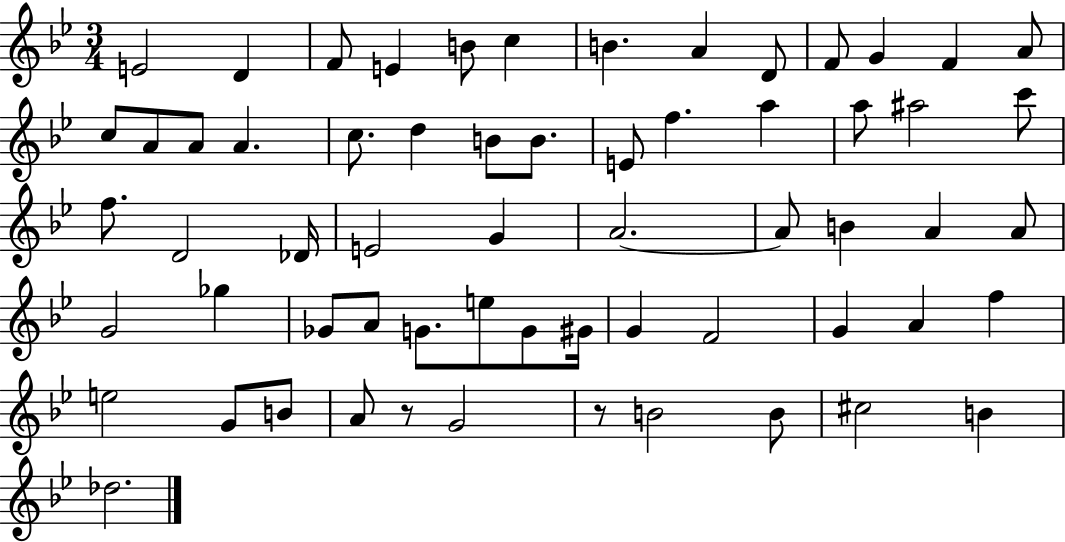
{
  \clef treble
  \numericTimeSignature
  \time 3/4
  \key bes \major
  e'2 d'4 | f'8 e'4 b'8 c''4 | b'4. a'4 d'8 | f'8 g'4 f'4 a'8 | \break c''8 a'8 a'8 a'4. | c''8. d''4 b'8 b'8. | e'8 f''4. a''4 | a''8 ais''2 c'''8 | \break f''8. d'2 des'16 | e'2 g'4 | a'2.~ | a'8 b'4 a'4 a'8 | \break g'2 ges''4 | ges'8 a'8 g'8. e''8 g'8 gis'16 | g'4 f'2 | g'4 a'4 f''4 | \break e''2 g'8 b'8 | a'8 r8 g'2 | r8 b'2 b'8 | cis''2 b'4 | \break des''2. | \bar "|."
}